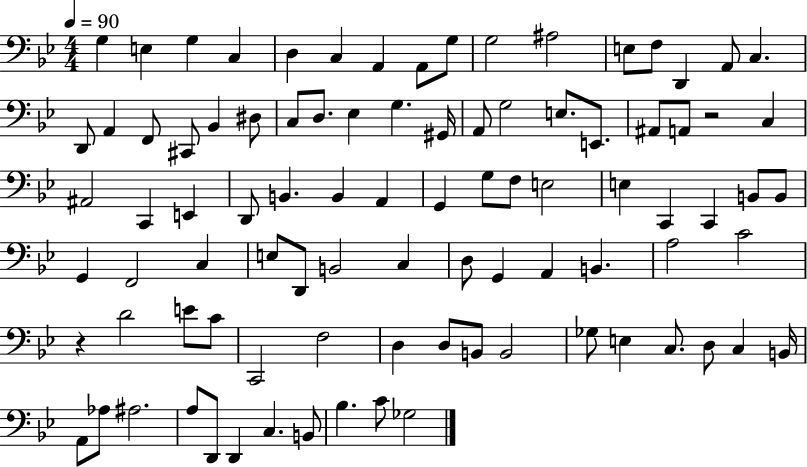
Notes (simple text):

G3/q E3/q G3/q C3/q D3/q C3/q A2/q A2/e G3/e G3/h A#3/h E3/e F3/e D2/q A2/e C3/q. D2/e A2/q F2/e C#2/e Bb2/q D#3/e C3/e D3/e. Eb3/q G3/q. G#2/s A2/e G3/h E3/e. E2/e. A#2/e A2/e R/h C3/q A#2/h C2/q E2/q D2/e B2/q. B2/q A2/q G2/q G3/e F3/e E3/h E3/q C2/q C2/q B2/e B2/e G2/q F2/h C3/q E3/e D2/e B2/h C3/q D3/e G2/q A2/q B2/q. A3/h C4/h R/q D4/h E4/e C4/e C2/h F3/h D3/q D3/e B2/e B2/h Gb3/e E3/q C3/e. D3/e C3/q B2/s A2/e Ab3/e A#3/h. A3/e D2/e D2/q C3/q. B2/e Bb3/q. C4/e Gb3/h